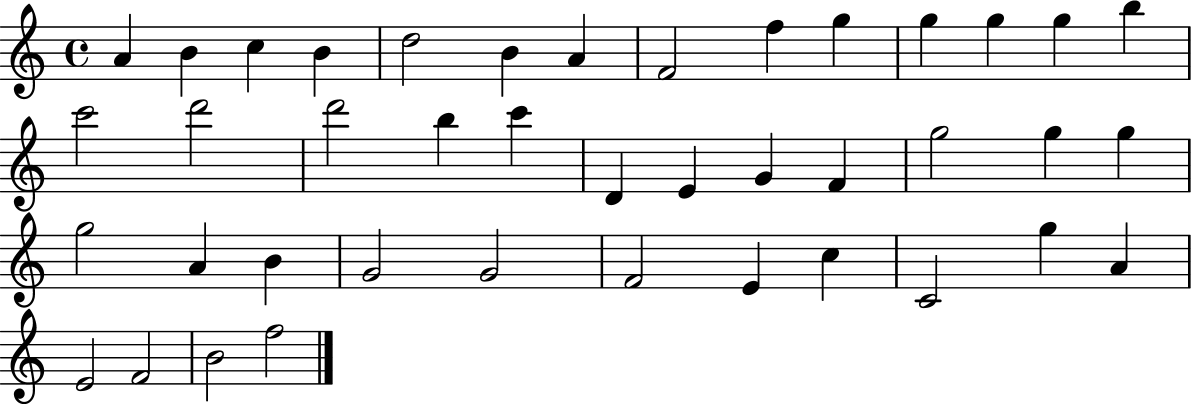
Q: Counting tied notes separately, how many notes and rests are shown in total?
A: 41